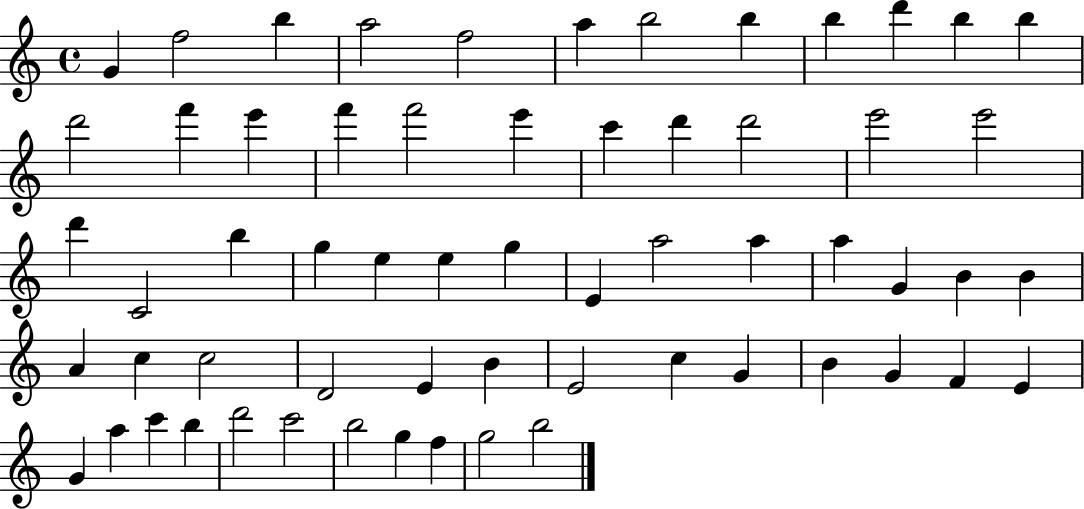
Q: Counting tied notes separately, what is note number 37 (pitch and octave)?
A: B4